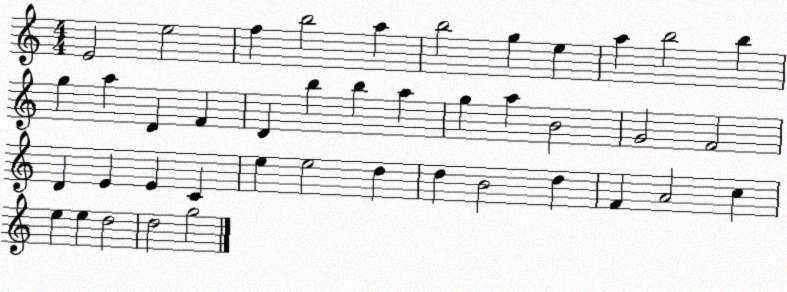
X:1
T:
M:4/4
L:1/8
K:C
E4 e4 | f2 b4 a2 | b4 g2 e2 | a2 b4 b2 |
g2 a2 D2 F2 | D2 b2 b2 a2 | g2 a2 B4 | G4 F4 |
D2 E2 E2 C2 | e2 e4 d2 | d2 B4 d2 | F2 A4 c2 |
e2 e2 d4 | d4 g4 |]